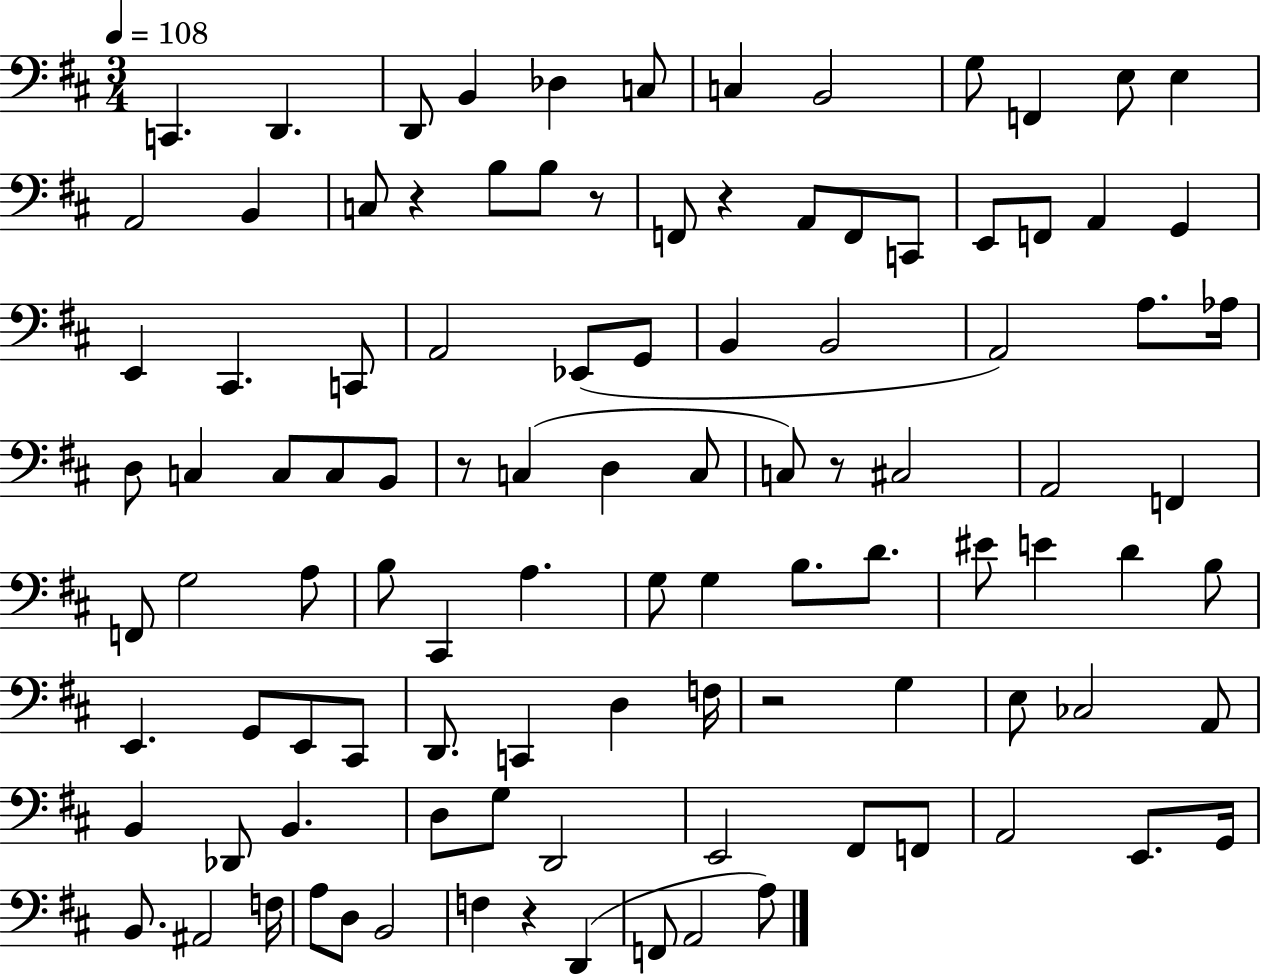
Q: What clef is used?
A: bass